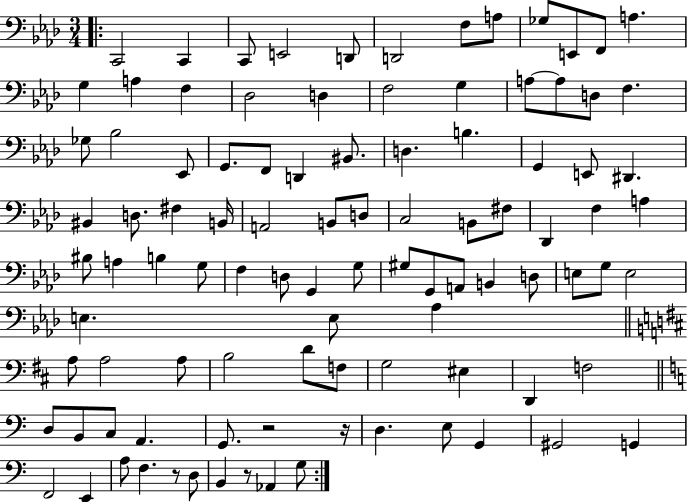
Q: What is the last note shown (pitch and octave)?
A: G3